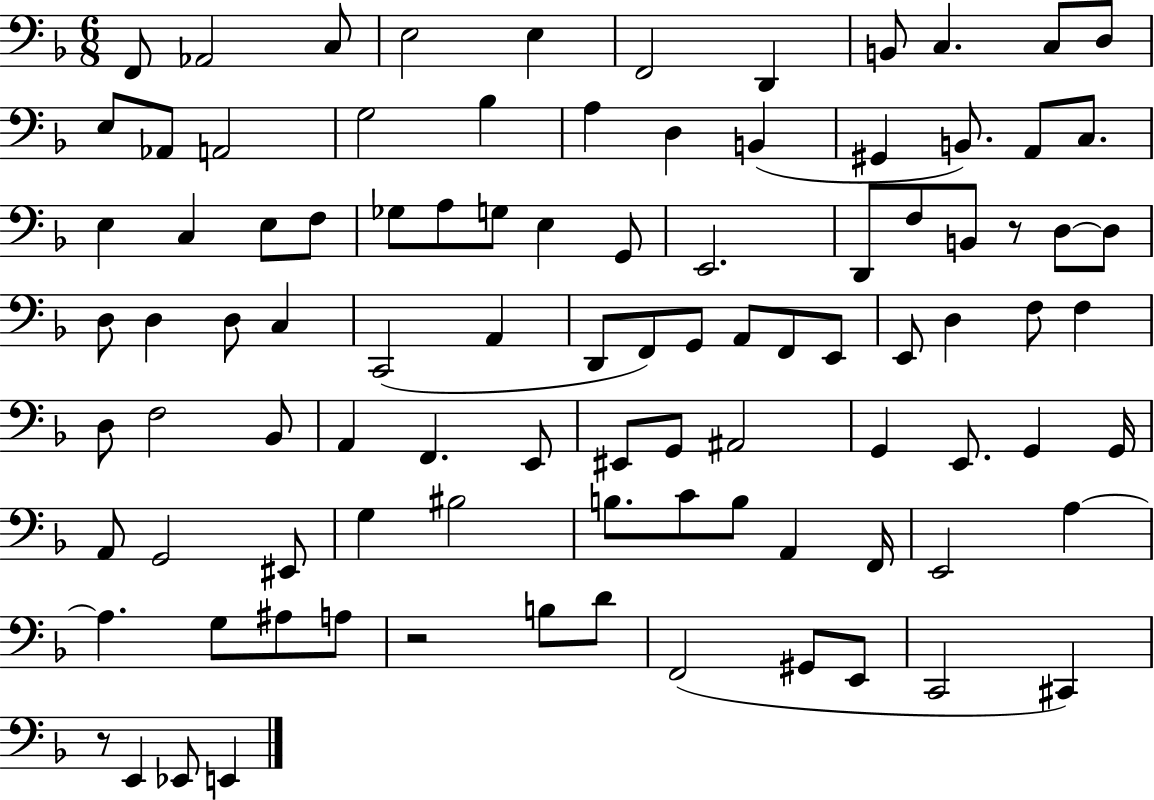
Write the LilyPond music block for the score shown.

{
  \clef bass
  \numericTimeSignature
  \time 6/8
  \key f \major
  f,8 aes,2 c8 | e2 e4 | f,2 d,4 | b,8 c4. c8 d8 | \break e8 aes,8 a,2 | g2 bes4 | a4 d4 b,4( | gis,4 b,8.) a,8 c8. | \break e4 c4 e8 f8 | ges8 a8 g8 e4 g,8 | e,2. | d,8 f8 b,8 r8 d8~ d8 | \break d8 d4 d8 c4 | c,2( a,4 | d,8 f,8) g,8 a,8 f,8 e,8 | e,8 d4 f8 f4 | \break d8 f2 bes,8 | a,4 f,4. e,8 | eis,8 g,8 ais,2 | g,4 e,8. g,4 g,16 | \break a,8 g,2 eis,8 | g4 bis2 | b8. c'8 b8 a,4 f,16 | e,2 a4~ | \break a4. g8 ais8 a8 | r2 b8 d'8 | f,2( gis,8 e,8 | c,2 cis,4) | \break r8 e,4 ees,8 e,4 | \bar "|."
}